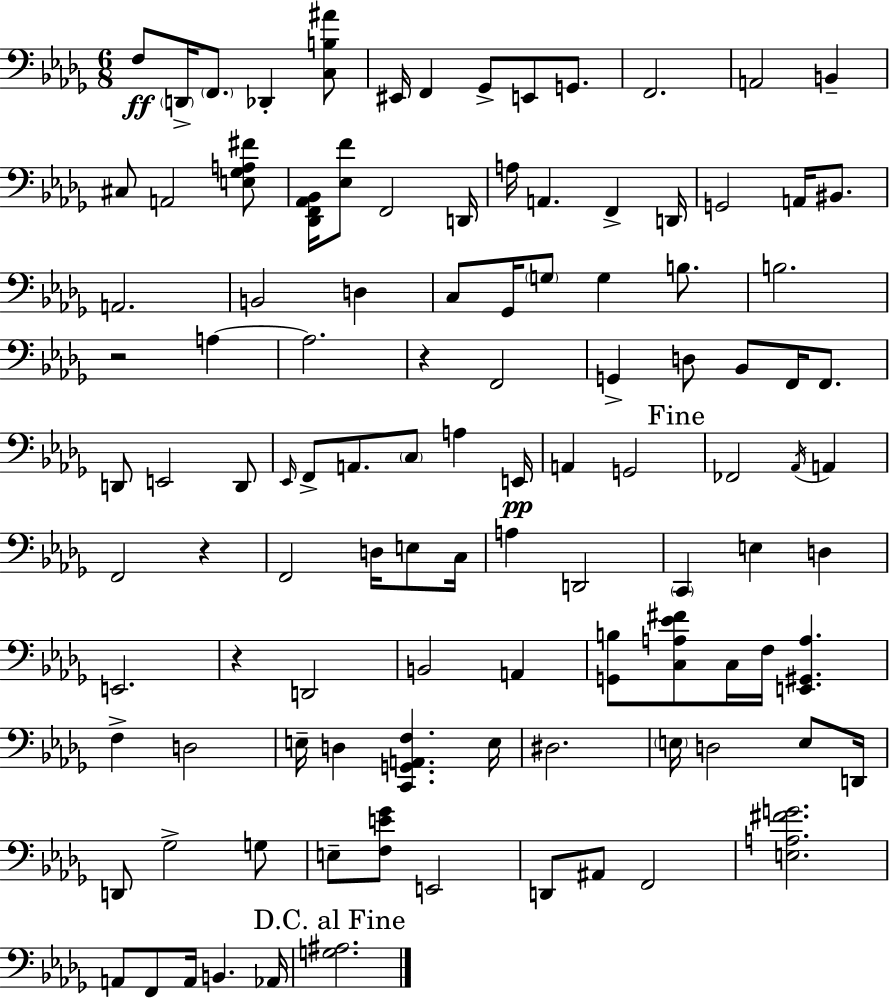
F3/e D2/s F2/e. Db2/q [C3,B3,A#4]/e E#2/s F2/q Gb2/e E2/e G2/e. F2/h. A2/h B2/q C#3/e A2/h [E3,Gb3,A3,F#4]/e [Db2,F2,Ab2,Bb2]/s [Eb3,F4]/e F2/h D2/s A3/s A2/q. F2/q D2/s G2/h A2/s B#2/e. A2/h. B2/h D3/q C3/e Gb2/s G3/e G3/q B3/e. B3/h. R/h A3/q A3/h. R/q F2/h G2/q D3/e Bb2/e F2/s F2/e. D2/e E2/h D2/e {Eb2/s} F2/e A2/e. C3/e A3/q E2/s A2/q G2/h Fb2/h {Ab2/s} A2/q F2/h R/q F2/h D3/s E3/e C3/s A3/q D2/h C2/q E3/q D3/q E2/h. R/q D2/h B2/h A2/q [G2,B3]/e [C3,A3,Eb4,F#4]/e C3/s F3/s [E2,G#2,A3]/q. F3/q D3/h E3/s D3/q [C2,G2,A2,F3]/q. E3/s D#3/h. E3/s D3/h E3/e D2/s D2/e Gb3/h G3/e E3/e [F3,E4,Gb4]/e E2/h D2/e A#2/e F2/h [E3,A3,F#4,G4]/h. A2/e F2/e A2/s B2/q. Ab2/s [G3,A#3]/h.